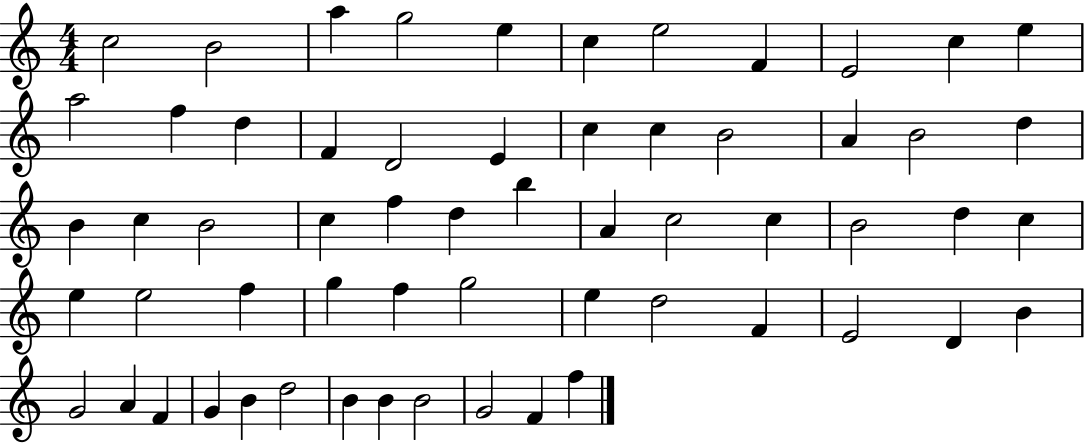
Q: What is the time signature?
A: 4/4